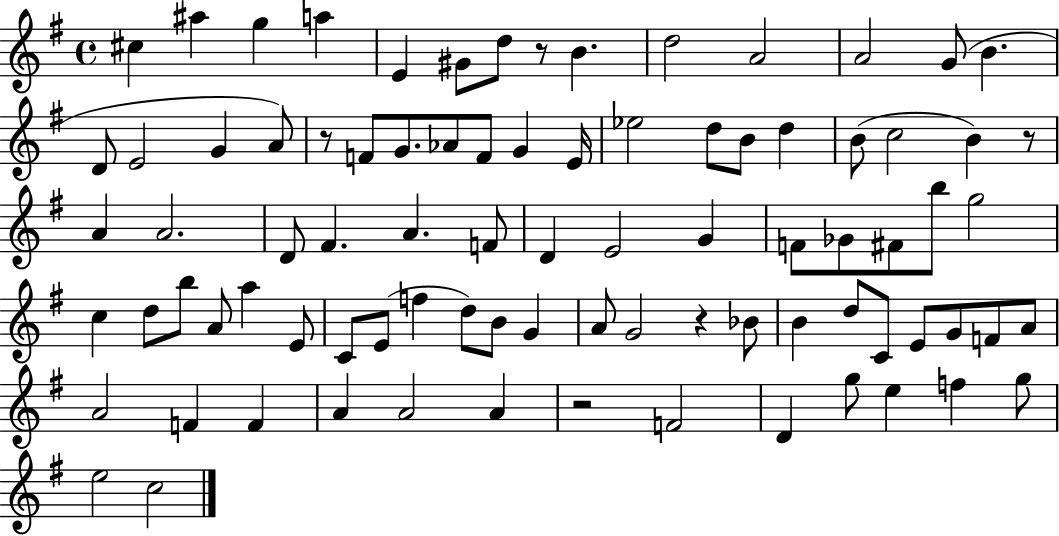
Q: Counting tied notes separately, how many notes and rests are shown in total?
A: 85